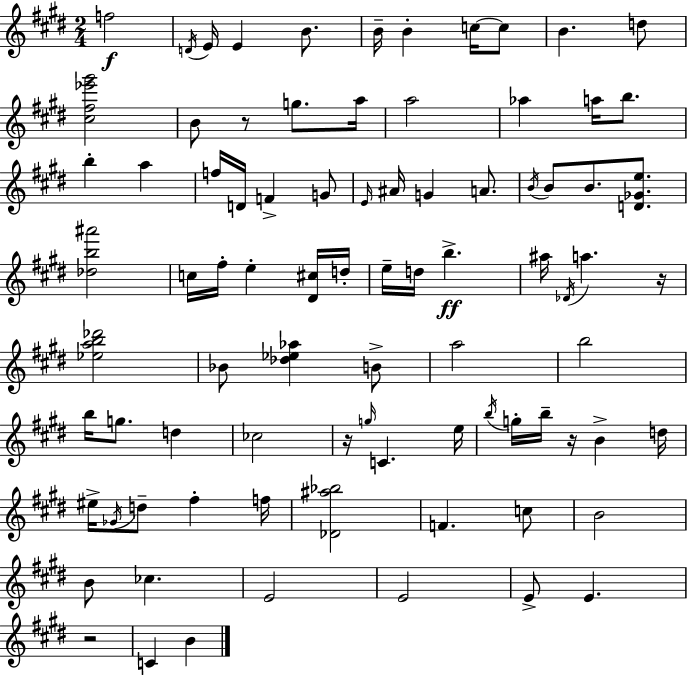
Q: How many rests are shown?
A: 5